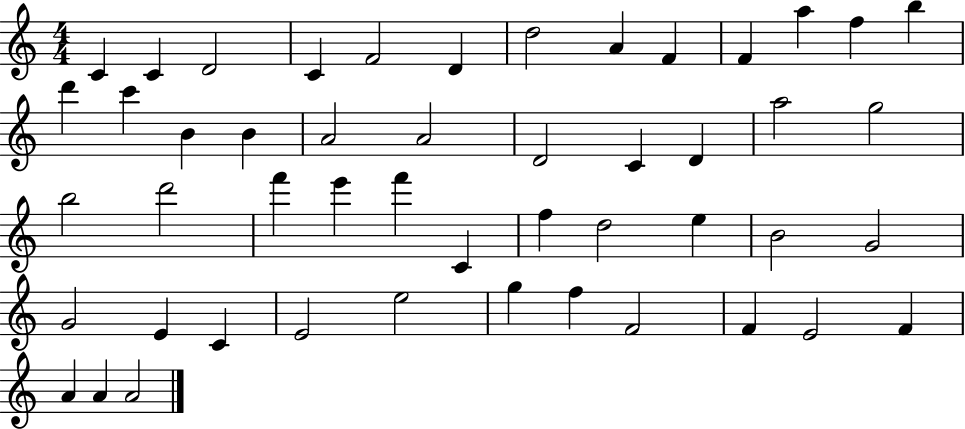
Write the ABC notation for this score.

X:1
T:
M:4/4
L:1/8
K:C
C2 C2 D4 | C2 F4 D2 | d4 A2 F2 | F2 a2 f2 b2 |
d'2 c'2 B2 B2 | A4 A4 | D4 C2 D2 | a4 g4 |
b4 d'4 | f'2 e'2 f'2 C2 | f2 d4 e2 | B4 G4 |
G4 E2 C2 | E4 e4 | g2 f2 F4 | F2 E4 F2 |
A2 A2 A4 |]